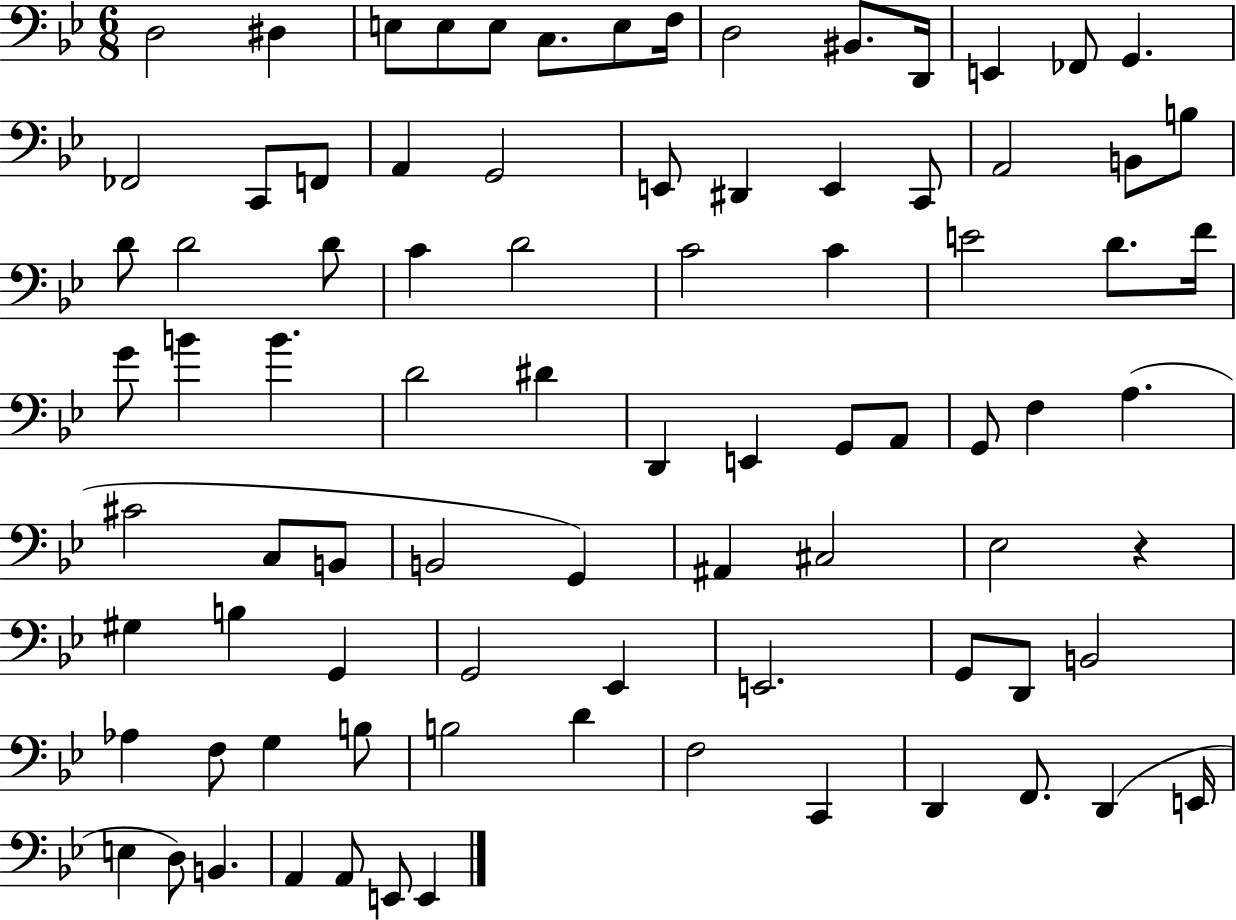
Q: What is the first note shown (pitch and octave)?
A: D3